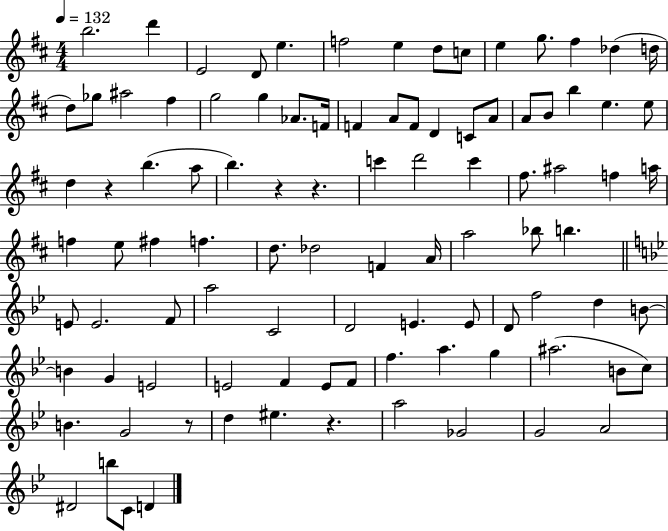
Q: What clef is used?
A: treble